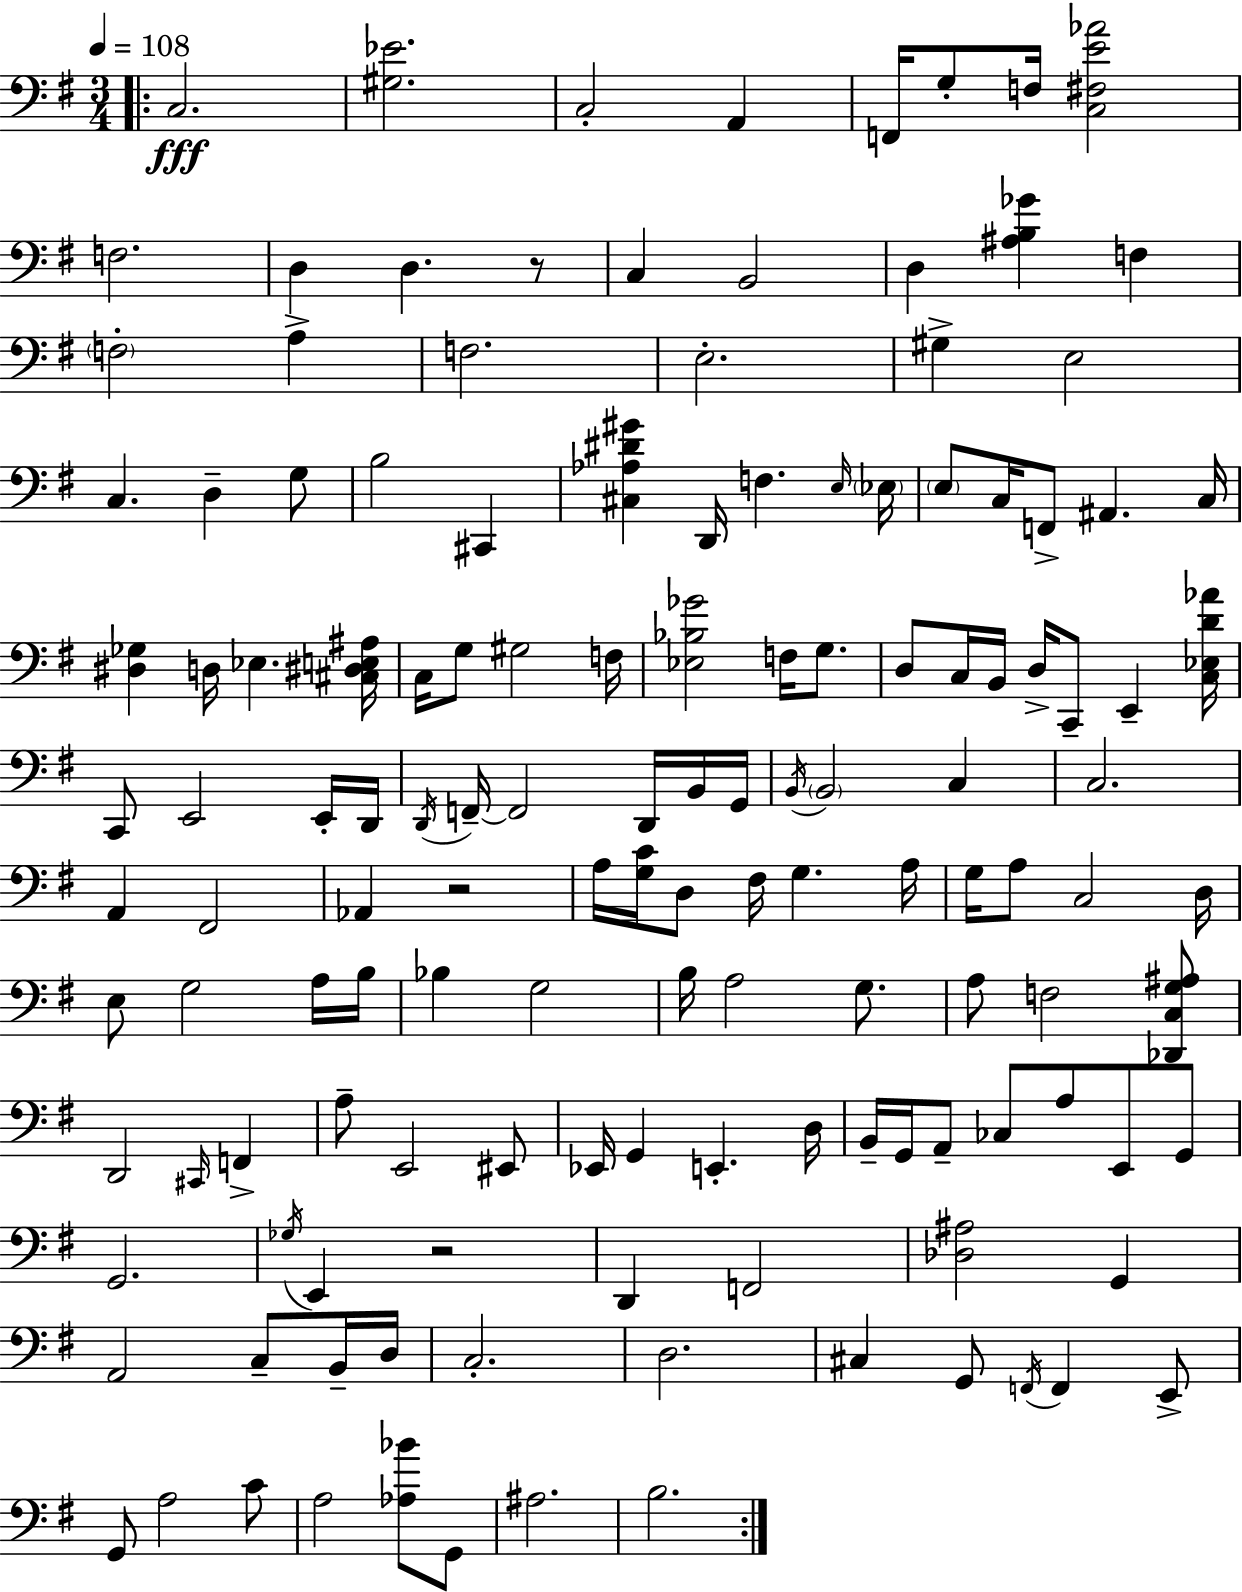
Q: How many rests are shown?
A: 3